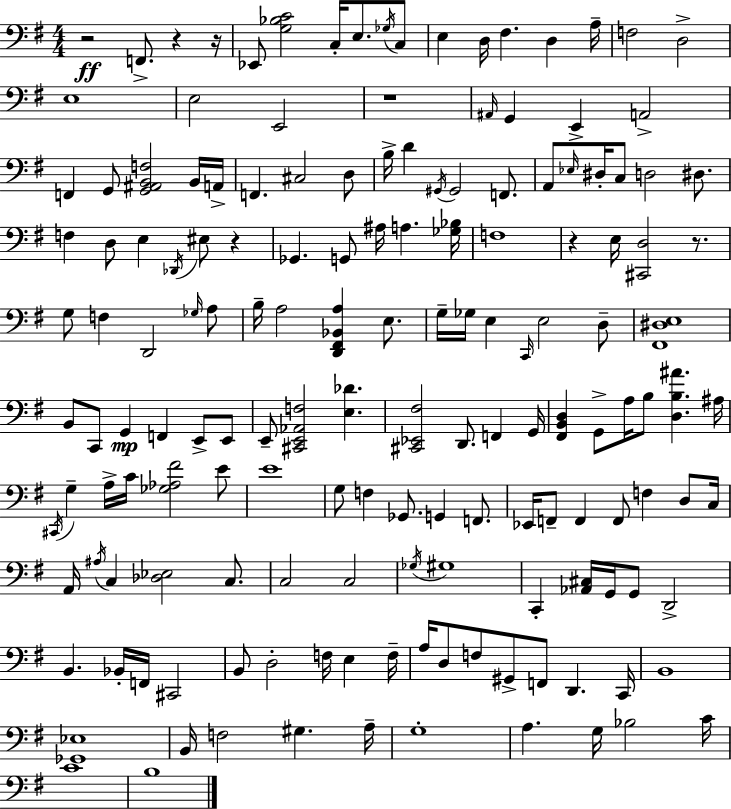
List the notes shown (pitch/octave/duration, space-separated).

R/h F2/e. R/q R/s Eb2/e [G3,Bb3,C4]/h C3/s E3/e. {Gb3/s} C3/e E3/q D3/s F#3/q. D3/q A3/s F3/h D3/h E3/w E3/h E2/h R/w {A#2/s} G2/q E2/q A2/h F2/q G2/e [G2,A#2,B2,F3]/h B2/s A2/s F2/q. C#3/h D3/e B3/s D4/q {G#2/s} G#2/h F2/e. A2/e {Eb3/s} D#3/s C3/e D3/h D#3/e. F3/q D3/e E3/q {Db2/s} E#3/e R/q Gb2/q. G2/e A#3/s A3/q. [Gb3,Bb3]/s F3/w R/q E3/s [C#2,D3]/h R/e. G3/e F3/q D2/h {Gb3/s} A3/e B3/s A3/h [D2,F#2,Bb2,A3]/q E3/e. G3/s Gb3/s E3/q {C2/s} E3/h D3/e [F#2,D#3,E3]/w B2/e C2/e G2/q F2/q E2/e E2/e E2/e [C#2,E2,Ab2,F3]/h [E3,Db4]/q. [C#2,Eb2,F#3]/h D2/e. F2/q G2/s [F#2,B2,D3]/q G2/e A3/s B3/e [D3,B3,A#4]/q. A#3/s {C#2/s} G3/q A3/s C4/s [Gb3,Ab3,F#4]/h E4/e E4/w G3/e F3/q Gb2/e. G2/q F2/e. Eb2/s F2/e F2/q F2/e F3/q D3/e C3/s A2/s {A#3/s} C3/q [Db3,Eb3]/h C3/e. C3/h C3/h {Gb3/s} G#3/w C2/q [Ab2,C#3]/s G2/s G2/e D2/h B2/q. Bb2/s F2/s C#2/h B2/e D3/h F3/s E3/q F3/s A3/s D3/e F3/e G#2/e F2/e D2/q. C2/s B2/w [Gb2,Eb3]/w B2/s F3/h G#3/q. A3/s G3/w A3/q. G3/s Bb3/h C4/s C4/w B3/w